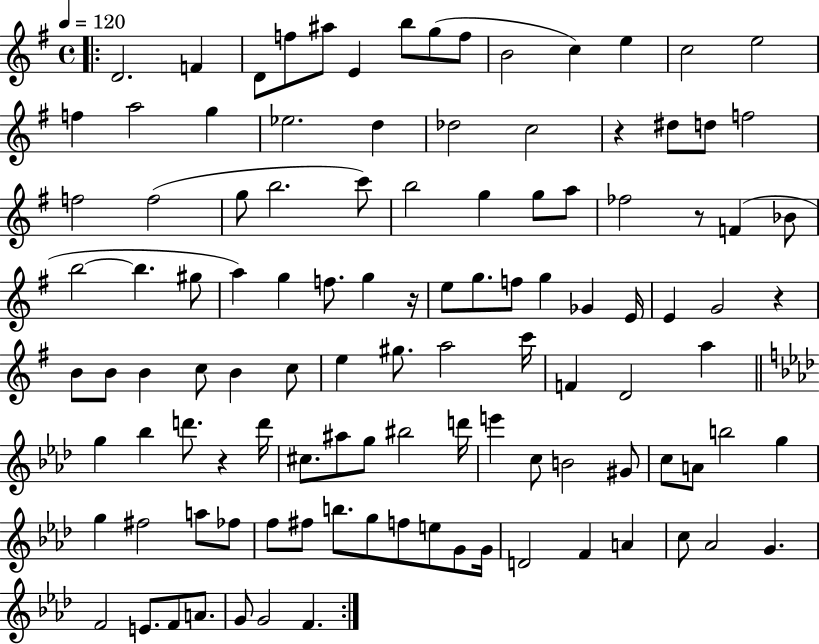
{
  \clef treble
  \time 4/4
  \defaultTimeSignature
  \key g \major
  \tempo 4 = 120
  \repeat volta 2 { \bar ".|:" d'2. f'4 | d'8 f''8 ais''8 e'4 b''8 g''8( f''8 | b'2 c''4) e''4 | c''2 e''2 | \break f''4 a''2 g''4 | ees''2. d''4 | des''2 c''2 | r4 dis''8 d''8 f''2 | \break f''2 f''2( | g''8 b''2. c'''8) | b''2 g''4 g''8 a''8 | fes''2 r8 f'4( bes'8 | \break b''2~ b''4. gis''8 | a''4) g''4 f''8. g''4 r16 | e''8 g''8. f''8 g''4 ges'4 e'16 | e'4 g'2 r4 | \break b'8 b'8 b'4 c''8 b'4 c''8 | e''4 gis''8. a''2 c'''16 | f'4 d'2 a''4 | \bar "||" \break \key aes \major g''4 bes''4 d'''8. r4 d'''16 | cis''8. ais''8 g''8 bis''2 d'''16 | e'''4 c''8 b'2 gis'8 | c''8 a'8 b''2 g''4 | \break g''4 fis''2 a''8 fes''8 | f''8 fis''8 b''8. g''8 f''8 e''8 g'8 g'16 | d'2 f'4 a'4 | c''8 aes'2 g'4. | \break f'2 e'8. f'8 a'8. | g'8 g'2 f'4. | }
}